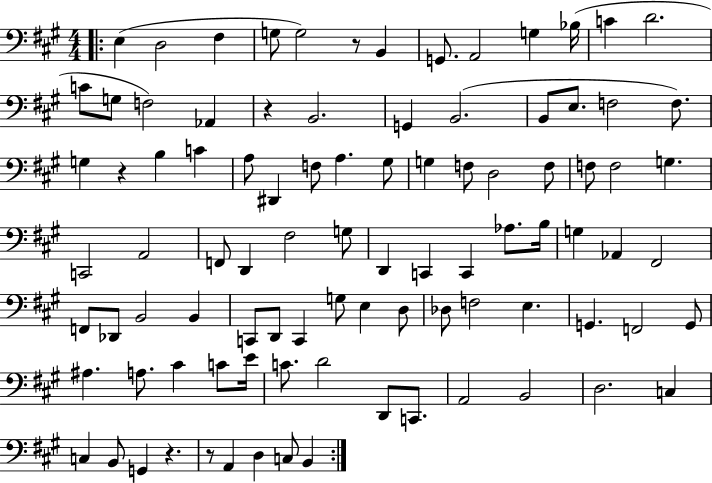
E3/q D3/h F#3/q G3/e G3/h R/e B2/q G2/e. A2/h G3/q Bb3/s C4/q D4/h. C4/e G3/e F3/h Ab2/q R/q B2/h. G2/q B2/h. B2/e E3/e. F3/h F3/e. G3/q R/q B3/q C4/q A3/e D#2/q F3/e A3/q. G#3/e G3/q F3/e D3/h F3/e F3/e F3/h G3/q. C2/h A2/h F2/e D2/q F#3/h G3/e D2/q C2/q C2/q Ab3/e. B3/s G3/q Ab2/q F#2/h F2/e Db2/e B2/h B2/q C2/e D2/e C2/q G3/e E3/q D3/e Db3/e F3/h E3/q. G2/q. F2/h G2/e A#3/q. A3/e. C#4/q C4/e E4/s C4/e. D4/h D2/e C2/e. A2/h B2/h D3/h. C3/q C3/q B2/e G2/q R/q. R/e A2/q D3/q C3/e B2/q